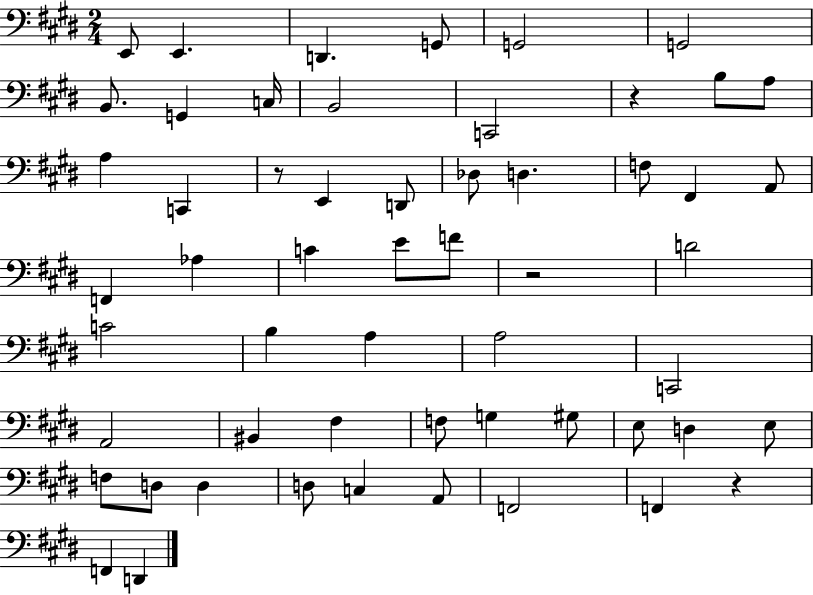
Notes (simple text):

E2/e E2/q. D2/q. G2/e G2/h G2/h B2/e. G2/q C3/s B2/h C2/h R/q B3/e A3/e A3/q C2/q R/e E2/q D2/e Db3/e D3/q. F3/e F#2/q A2/e F2/q Ab3/q C4/q E4/e F4/e R/h D4/h C4/h B3/q A3/q A3/h C2/h A2/h B#2/q F#3/q F3/e G3/q G#3/e E3/e D3/q E3/e F3/e D3/e D3/q D3/e C3/q A2/e F2/h F2/q R/q F2/q D2/q